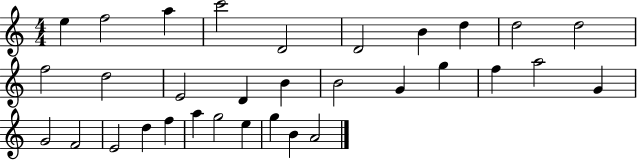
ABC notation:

X:1
T:
M:4/4
L:1/8
K:C
e2 f4 a2 | c'4 D4 | D4 B2 d2 | d4 d4 |
f4 d4 | E4 D2 B2 | B4 G2 g2 | f2 a4 G2 |
G4 F4 | E4 d2 f2 | a2 g4 e2 | g2 B2 A4 |]